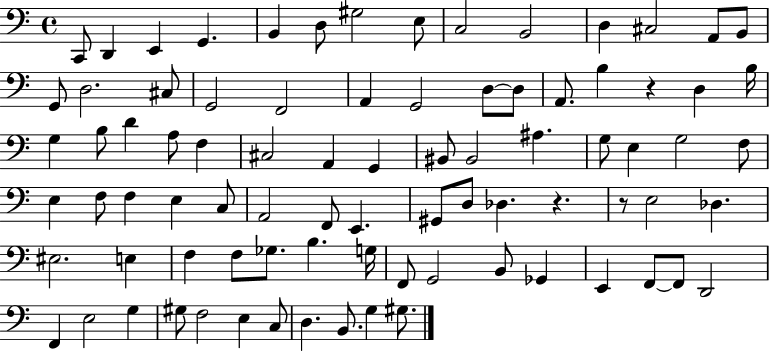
C2/e D2/q E2/q G2/q. B2/q D3/e G#3/h E3/e C3/h B2/h D3/q C#3/h A2/e B2/e G2/e D3/h. C#3/e G2/h F2/h A2/q G2/h D3/e D3/e A2/e. B3/q R/q D3/q B3/s G3/q B3/e D4/q A3/e F3/q C#3/h A2/q G2/q B#2/e B#2/h A#3/q. G3/e E3/q G3/h F3/e E3/q F3/e F3/q E3/q C3/e A2/h F2/e E2/q. G#2/e D3/e Db3/q. R/q. R/e E3/h Db3/q. E#3/h. E3/q F3/q F3/e Gb3/e. B3/q. G3/s F2/e G2/h B2/e Gb2/q E2/q F2/e F2/e D2/h F2/q E3/h G3/q G#3/e F3/h E3/q C3/e D3/q. B2/e. G3/q G#3/e.